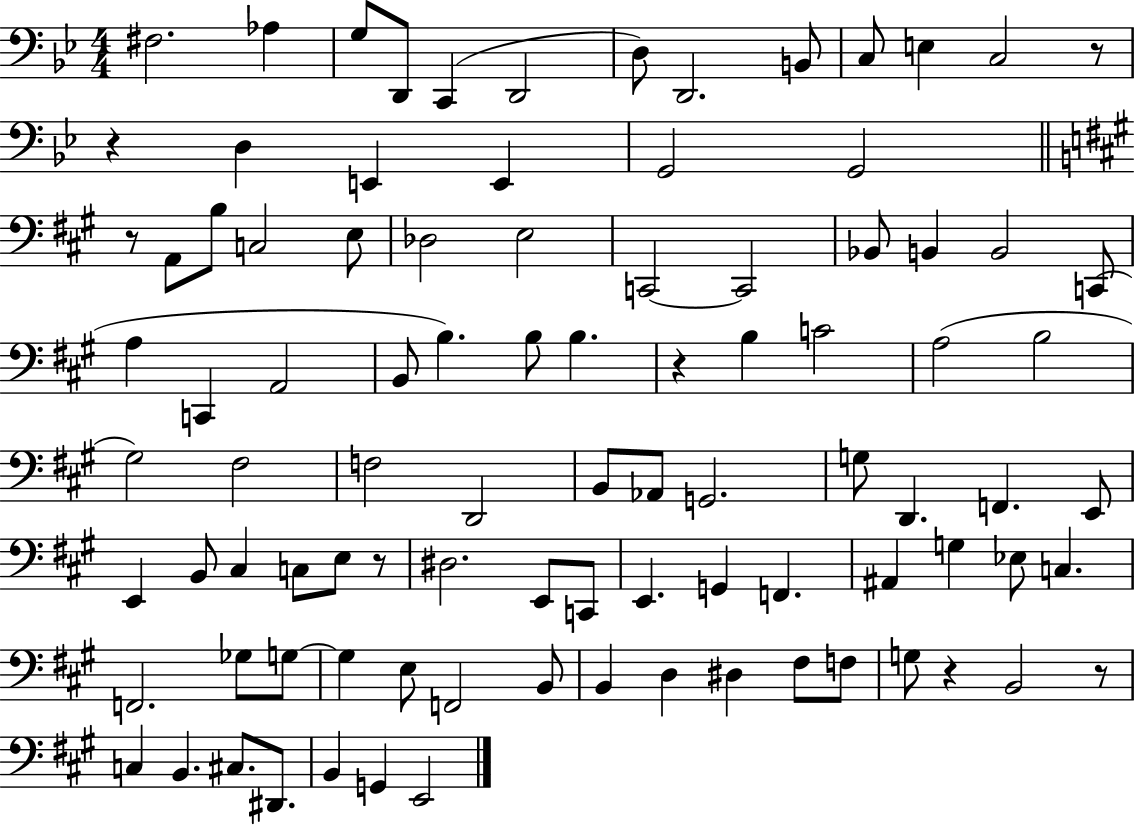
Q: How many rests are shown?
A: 7